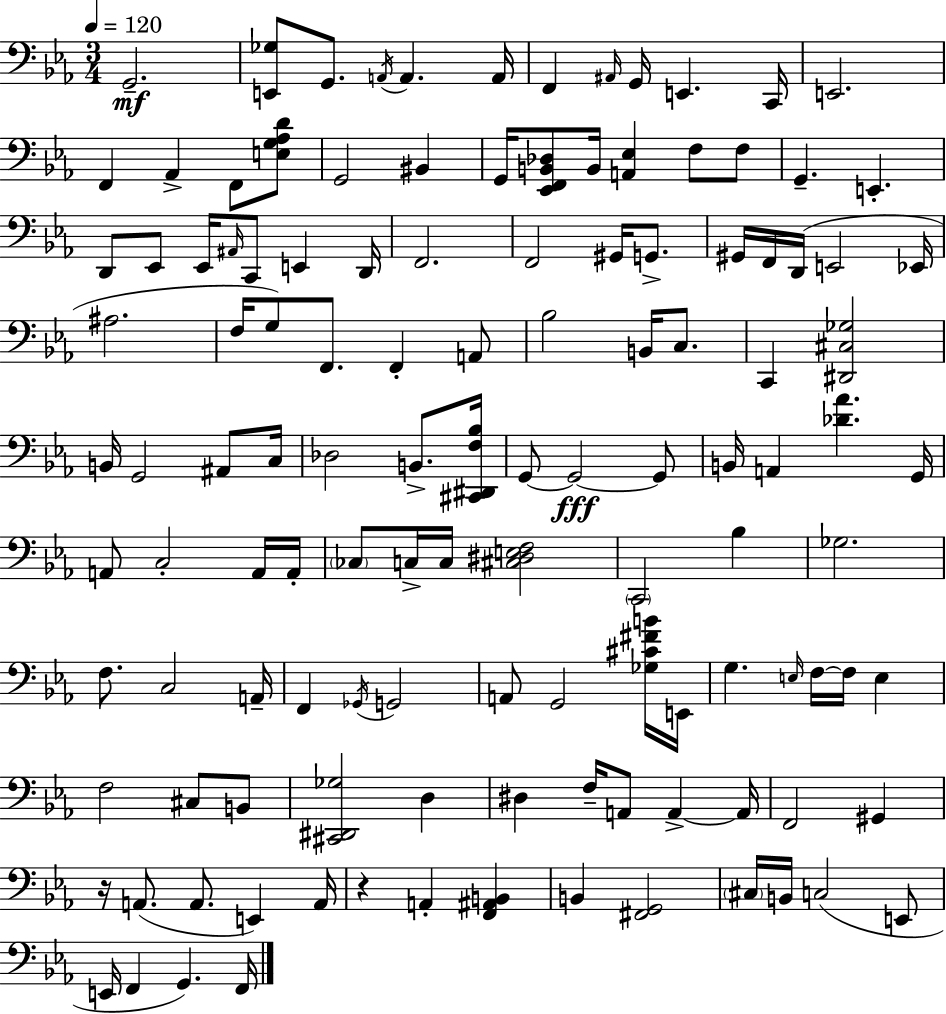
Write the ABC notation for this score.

X:1
T:
M:3/4
L:1/8
Q:1/4=120
K:Cm clef=bass
!mf!!tenuto!G,,6 | [=E,,_G,] =G,,3/2 {/=A,,/2} =A,,3 =A,,/2 | F,,2 {^A,,/2} G,,/2 =E,,3 C,,/2 | =E,,6 |
F,,2 !accent!A,,2 F,, [=E,G,A,D] | G,,4 ^B,,2 | G,,/2 [E,,F,,=B,,_D,] =B,,/2 [=A,,E,]2 F, F, | !tenuto!G,,3 .=E,,3 |
D,, E,, E,,/2 {^A,,/2} C,, =E,,2 D,,/2 | F,,6 | F,,4 ^G,,/2 !accent!=G,,3/2 | ^G,,/2 F,,/2 (D,,/2 =E,,4 _E,,/2 |
^A,6 | F,/2 G,) F,,3/2 .F,,2 =A,, | B,4 =B,,/2 C,3/2 | C,,2 [^D,,^C,_G,]4 |
=B,,/2 G,,4 ^A,, C,/2 | _D,4 !accent!=B,,3/2 [^C,,^D,,F,_B,]/2 | G,,- !fff!G,,4- G,, | =B,,/2 =A,,2 [_D_A]3 G,,/2 |
=A,, .C,4 =A,,/2 .=A,,/2 | _C, !accent!=C,/2 =C,/2 [^C,^D,=E,F,]4 | C,,4 B,2 | _G,6 |
F,3/2 C,4 !tenuto!=A,,/2 | F,,2 {/_G,,/2} =G,,4 | =A,, G,,4 [_G,^C^F=B]/2 =E,,/2 | G,3 {=E,/2} F,/2- F,/2 =E,2 |
F,4 ^C, =B,, | [^C,,^D,,_G,]4 =D,2 | ^D,2 !tenuto!F,/2 =A,, !accent!=A,,2- =A,,/2 | F,,4 ^G,,2 |
z/2 (=A,,3/2 =A,,3/2 =E,,2) =A,,/2 | z2 .=A,,2 [F,,^A,,=B,,]2 | =B,,2 [^F,,G,,]4 | ^C,/2 =B,,/2 (=C,4 =E,, |
=E,,/2 F,,2 G,,3) F,,/2 |]